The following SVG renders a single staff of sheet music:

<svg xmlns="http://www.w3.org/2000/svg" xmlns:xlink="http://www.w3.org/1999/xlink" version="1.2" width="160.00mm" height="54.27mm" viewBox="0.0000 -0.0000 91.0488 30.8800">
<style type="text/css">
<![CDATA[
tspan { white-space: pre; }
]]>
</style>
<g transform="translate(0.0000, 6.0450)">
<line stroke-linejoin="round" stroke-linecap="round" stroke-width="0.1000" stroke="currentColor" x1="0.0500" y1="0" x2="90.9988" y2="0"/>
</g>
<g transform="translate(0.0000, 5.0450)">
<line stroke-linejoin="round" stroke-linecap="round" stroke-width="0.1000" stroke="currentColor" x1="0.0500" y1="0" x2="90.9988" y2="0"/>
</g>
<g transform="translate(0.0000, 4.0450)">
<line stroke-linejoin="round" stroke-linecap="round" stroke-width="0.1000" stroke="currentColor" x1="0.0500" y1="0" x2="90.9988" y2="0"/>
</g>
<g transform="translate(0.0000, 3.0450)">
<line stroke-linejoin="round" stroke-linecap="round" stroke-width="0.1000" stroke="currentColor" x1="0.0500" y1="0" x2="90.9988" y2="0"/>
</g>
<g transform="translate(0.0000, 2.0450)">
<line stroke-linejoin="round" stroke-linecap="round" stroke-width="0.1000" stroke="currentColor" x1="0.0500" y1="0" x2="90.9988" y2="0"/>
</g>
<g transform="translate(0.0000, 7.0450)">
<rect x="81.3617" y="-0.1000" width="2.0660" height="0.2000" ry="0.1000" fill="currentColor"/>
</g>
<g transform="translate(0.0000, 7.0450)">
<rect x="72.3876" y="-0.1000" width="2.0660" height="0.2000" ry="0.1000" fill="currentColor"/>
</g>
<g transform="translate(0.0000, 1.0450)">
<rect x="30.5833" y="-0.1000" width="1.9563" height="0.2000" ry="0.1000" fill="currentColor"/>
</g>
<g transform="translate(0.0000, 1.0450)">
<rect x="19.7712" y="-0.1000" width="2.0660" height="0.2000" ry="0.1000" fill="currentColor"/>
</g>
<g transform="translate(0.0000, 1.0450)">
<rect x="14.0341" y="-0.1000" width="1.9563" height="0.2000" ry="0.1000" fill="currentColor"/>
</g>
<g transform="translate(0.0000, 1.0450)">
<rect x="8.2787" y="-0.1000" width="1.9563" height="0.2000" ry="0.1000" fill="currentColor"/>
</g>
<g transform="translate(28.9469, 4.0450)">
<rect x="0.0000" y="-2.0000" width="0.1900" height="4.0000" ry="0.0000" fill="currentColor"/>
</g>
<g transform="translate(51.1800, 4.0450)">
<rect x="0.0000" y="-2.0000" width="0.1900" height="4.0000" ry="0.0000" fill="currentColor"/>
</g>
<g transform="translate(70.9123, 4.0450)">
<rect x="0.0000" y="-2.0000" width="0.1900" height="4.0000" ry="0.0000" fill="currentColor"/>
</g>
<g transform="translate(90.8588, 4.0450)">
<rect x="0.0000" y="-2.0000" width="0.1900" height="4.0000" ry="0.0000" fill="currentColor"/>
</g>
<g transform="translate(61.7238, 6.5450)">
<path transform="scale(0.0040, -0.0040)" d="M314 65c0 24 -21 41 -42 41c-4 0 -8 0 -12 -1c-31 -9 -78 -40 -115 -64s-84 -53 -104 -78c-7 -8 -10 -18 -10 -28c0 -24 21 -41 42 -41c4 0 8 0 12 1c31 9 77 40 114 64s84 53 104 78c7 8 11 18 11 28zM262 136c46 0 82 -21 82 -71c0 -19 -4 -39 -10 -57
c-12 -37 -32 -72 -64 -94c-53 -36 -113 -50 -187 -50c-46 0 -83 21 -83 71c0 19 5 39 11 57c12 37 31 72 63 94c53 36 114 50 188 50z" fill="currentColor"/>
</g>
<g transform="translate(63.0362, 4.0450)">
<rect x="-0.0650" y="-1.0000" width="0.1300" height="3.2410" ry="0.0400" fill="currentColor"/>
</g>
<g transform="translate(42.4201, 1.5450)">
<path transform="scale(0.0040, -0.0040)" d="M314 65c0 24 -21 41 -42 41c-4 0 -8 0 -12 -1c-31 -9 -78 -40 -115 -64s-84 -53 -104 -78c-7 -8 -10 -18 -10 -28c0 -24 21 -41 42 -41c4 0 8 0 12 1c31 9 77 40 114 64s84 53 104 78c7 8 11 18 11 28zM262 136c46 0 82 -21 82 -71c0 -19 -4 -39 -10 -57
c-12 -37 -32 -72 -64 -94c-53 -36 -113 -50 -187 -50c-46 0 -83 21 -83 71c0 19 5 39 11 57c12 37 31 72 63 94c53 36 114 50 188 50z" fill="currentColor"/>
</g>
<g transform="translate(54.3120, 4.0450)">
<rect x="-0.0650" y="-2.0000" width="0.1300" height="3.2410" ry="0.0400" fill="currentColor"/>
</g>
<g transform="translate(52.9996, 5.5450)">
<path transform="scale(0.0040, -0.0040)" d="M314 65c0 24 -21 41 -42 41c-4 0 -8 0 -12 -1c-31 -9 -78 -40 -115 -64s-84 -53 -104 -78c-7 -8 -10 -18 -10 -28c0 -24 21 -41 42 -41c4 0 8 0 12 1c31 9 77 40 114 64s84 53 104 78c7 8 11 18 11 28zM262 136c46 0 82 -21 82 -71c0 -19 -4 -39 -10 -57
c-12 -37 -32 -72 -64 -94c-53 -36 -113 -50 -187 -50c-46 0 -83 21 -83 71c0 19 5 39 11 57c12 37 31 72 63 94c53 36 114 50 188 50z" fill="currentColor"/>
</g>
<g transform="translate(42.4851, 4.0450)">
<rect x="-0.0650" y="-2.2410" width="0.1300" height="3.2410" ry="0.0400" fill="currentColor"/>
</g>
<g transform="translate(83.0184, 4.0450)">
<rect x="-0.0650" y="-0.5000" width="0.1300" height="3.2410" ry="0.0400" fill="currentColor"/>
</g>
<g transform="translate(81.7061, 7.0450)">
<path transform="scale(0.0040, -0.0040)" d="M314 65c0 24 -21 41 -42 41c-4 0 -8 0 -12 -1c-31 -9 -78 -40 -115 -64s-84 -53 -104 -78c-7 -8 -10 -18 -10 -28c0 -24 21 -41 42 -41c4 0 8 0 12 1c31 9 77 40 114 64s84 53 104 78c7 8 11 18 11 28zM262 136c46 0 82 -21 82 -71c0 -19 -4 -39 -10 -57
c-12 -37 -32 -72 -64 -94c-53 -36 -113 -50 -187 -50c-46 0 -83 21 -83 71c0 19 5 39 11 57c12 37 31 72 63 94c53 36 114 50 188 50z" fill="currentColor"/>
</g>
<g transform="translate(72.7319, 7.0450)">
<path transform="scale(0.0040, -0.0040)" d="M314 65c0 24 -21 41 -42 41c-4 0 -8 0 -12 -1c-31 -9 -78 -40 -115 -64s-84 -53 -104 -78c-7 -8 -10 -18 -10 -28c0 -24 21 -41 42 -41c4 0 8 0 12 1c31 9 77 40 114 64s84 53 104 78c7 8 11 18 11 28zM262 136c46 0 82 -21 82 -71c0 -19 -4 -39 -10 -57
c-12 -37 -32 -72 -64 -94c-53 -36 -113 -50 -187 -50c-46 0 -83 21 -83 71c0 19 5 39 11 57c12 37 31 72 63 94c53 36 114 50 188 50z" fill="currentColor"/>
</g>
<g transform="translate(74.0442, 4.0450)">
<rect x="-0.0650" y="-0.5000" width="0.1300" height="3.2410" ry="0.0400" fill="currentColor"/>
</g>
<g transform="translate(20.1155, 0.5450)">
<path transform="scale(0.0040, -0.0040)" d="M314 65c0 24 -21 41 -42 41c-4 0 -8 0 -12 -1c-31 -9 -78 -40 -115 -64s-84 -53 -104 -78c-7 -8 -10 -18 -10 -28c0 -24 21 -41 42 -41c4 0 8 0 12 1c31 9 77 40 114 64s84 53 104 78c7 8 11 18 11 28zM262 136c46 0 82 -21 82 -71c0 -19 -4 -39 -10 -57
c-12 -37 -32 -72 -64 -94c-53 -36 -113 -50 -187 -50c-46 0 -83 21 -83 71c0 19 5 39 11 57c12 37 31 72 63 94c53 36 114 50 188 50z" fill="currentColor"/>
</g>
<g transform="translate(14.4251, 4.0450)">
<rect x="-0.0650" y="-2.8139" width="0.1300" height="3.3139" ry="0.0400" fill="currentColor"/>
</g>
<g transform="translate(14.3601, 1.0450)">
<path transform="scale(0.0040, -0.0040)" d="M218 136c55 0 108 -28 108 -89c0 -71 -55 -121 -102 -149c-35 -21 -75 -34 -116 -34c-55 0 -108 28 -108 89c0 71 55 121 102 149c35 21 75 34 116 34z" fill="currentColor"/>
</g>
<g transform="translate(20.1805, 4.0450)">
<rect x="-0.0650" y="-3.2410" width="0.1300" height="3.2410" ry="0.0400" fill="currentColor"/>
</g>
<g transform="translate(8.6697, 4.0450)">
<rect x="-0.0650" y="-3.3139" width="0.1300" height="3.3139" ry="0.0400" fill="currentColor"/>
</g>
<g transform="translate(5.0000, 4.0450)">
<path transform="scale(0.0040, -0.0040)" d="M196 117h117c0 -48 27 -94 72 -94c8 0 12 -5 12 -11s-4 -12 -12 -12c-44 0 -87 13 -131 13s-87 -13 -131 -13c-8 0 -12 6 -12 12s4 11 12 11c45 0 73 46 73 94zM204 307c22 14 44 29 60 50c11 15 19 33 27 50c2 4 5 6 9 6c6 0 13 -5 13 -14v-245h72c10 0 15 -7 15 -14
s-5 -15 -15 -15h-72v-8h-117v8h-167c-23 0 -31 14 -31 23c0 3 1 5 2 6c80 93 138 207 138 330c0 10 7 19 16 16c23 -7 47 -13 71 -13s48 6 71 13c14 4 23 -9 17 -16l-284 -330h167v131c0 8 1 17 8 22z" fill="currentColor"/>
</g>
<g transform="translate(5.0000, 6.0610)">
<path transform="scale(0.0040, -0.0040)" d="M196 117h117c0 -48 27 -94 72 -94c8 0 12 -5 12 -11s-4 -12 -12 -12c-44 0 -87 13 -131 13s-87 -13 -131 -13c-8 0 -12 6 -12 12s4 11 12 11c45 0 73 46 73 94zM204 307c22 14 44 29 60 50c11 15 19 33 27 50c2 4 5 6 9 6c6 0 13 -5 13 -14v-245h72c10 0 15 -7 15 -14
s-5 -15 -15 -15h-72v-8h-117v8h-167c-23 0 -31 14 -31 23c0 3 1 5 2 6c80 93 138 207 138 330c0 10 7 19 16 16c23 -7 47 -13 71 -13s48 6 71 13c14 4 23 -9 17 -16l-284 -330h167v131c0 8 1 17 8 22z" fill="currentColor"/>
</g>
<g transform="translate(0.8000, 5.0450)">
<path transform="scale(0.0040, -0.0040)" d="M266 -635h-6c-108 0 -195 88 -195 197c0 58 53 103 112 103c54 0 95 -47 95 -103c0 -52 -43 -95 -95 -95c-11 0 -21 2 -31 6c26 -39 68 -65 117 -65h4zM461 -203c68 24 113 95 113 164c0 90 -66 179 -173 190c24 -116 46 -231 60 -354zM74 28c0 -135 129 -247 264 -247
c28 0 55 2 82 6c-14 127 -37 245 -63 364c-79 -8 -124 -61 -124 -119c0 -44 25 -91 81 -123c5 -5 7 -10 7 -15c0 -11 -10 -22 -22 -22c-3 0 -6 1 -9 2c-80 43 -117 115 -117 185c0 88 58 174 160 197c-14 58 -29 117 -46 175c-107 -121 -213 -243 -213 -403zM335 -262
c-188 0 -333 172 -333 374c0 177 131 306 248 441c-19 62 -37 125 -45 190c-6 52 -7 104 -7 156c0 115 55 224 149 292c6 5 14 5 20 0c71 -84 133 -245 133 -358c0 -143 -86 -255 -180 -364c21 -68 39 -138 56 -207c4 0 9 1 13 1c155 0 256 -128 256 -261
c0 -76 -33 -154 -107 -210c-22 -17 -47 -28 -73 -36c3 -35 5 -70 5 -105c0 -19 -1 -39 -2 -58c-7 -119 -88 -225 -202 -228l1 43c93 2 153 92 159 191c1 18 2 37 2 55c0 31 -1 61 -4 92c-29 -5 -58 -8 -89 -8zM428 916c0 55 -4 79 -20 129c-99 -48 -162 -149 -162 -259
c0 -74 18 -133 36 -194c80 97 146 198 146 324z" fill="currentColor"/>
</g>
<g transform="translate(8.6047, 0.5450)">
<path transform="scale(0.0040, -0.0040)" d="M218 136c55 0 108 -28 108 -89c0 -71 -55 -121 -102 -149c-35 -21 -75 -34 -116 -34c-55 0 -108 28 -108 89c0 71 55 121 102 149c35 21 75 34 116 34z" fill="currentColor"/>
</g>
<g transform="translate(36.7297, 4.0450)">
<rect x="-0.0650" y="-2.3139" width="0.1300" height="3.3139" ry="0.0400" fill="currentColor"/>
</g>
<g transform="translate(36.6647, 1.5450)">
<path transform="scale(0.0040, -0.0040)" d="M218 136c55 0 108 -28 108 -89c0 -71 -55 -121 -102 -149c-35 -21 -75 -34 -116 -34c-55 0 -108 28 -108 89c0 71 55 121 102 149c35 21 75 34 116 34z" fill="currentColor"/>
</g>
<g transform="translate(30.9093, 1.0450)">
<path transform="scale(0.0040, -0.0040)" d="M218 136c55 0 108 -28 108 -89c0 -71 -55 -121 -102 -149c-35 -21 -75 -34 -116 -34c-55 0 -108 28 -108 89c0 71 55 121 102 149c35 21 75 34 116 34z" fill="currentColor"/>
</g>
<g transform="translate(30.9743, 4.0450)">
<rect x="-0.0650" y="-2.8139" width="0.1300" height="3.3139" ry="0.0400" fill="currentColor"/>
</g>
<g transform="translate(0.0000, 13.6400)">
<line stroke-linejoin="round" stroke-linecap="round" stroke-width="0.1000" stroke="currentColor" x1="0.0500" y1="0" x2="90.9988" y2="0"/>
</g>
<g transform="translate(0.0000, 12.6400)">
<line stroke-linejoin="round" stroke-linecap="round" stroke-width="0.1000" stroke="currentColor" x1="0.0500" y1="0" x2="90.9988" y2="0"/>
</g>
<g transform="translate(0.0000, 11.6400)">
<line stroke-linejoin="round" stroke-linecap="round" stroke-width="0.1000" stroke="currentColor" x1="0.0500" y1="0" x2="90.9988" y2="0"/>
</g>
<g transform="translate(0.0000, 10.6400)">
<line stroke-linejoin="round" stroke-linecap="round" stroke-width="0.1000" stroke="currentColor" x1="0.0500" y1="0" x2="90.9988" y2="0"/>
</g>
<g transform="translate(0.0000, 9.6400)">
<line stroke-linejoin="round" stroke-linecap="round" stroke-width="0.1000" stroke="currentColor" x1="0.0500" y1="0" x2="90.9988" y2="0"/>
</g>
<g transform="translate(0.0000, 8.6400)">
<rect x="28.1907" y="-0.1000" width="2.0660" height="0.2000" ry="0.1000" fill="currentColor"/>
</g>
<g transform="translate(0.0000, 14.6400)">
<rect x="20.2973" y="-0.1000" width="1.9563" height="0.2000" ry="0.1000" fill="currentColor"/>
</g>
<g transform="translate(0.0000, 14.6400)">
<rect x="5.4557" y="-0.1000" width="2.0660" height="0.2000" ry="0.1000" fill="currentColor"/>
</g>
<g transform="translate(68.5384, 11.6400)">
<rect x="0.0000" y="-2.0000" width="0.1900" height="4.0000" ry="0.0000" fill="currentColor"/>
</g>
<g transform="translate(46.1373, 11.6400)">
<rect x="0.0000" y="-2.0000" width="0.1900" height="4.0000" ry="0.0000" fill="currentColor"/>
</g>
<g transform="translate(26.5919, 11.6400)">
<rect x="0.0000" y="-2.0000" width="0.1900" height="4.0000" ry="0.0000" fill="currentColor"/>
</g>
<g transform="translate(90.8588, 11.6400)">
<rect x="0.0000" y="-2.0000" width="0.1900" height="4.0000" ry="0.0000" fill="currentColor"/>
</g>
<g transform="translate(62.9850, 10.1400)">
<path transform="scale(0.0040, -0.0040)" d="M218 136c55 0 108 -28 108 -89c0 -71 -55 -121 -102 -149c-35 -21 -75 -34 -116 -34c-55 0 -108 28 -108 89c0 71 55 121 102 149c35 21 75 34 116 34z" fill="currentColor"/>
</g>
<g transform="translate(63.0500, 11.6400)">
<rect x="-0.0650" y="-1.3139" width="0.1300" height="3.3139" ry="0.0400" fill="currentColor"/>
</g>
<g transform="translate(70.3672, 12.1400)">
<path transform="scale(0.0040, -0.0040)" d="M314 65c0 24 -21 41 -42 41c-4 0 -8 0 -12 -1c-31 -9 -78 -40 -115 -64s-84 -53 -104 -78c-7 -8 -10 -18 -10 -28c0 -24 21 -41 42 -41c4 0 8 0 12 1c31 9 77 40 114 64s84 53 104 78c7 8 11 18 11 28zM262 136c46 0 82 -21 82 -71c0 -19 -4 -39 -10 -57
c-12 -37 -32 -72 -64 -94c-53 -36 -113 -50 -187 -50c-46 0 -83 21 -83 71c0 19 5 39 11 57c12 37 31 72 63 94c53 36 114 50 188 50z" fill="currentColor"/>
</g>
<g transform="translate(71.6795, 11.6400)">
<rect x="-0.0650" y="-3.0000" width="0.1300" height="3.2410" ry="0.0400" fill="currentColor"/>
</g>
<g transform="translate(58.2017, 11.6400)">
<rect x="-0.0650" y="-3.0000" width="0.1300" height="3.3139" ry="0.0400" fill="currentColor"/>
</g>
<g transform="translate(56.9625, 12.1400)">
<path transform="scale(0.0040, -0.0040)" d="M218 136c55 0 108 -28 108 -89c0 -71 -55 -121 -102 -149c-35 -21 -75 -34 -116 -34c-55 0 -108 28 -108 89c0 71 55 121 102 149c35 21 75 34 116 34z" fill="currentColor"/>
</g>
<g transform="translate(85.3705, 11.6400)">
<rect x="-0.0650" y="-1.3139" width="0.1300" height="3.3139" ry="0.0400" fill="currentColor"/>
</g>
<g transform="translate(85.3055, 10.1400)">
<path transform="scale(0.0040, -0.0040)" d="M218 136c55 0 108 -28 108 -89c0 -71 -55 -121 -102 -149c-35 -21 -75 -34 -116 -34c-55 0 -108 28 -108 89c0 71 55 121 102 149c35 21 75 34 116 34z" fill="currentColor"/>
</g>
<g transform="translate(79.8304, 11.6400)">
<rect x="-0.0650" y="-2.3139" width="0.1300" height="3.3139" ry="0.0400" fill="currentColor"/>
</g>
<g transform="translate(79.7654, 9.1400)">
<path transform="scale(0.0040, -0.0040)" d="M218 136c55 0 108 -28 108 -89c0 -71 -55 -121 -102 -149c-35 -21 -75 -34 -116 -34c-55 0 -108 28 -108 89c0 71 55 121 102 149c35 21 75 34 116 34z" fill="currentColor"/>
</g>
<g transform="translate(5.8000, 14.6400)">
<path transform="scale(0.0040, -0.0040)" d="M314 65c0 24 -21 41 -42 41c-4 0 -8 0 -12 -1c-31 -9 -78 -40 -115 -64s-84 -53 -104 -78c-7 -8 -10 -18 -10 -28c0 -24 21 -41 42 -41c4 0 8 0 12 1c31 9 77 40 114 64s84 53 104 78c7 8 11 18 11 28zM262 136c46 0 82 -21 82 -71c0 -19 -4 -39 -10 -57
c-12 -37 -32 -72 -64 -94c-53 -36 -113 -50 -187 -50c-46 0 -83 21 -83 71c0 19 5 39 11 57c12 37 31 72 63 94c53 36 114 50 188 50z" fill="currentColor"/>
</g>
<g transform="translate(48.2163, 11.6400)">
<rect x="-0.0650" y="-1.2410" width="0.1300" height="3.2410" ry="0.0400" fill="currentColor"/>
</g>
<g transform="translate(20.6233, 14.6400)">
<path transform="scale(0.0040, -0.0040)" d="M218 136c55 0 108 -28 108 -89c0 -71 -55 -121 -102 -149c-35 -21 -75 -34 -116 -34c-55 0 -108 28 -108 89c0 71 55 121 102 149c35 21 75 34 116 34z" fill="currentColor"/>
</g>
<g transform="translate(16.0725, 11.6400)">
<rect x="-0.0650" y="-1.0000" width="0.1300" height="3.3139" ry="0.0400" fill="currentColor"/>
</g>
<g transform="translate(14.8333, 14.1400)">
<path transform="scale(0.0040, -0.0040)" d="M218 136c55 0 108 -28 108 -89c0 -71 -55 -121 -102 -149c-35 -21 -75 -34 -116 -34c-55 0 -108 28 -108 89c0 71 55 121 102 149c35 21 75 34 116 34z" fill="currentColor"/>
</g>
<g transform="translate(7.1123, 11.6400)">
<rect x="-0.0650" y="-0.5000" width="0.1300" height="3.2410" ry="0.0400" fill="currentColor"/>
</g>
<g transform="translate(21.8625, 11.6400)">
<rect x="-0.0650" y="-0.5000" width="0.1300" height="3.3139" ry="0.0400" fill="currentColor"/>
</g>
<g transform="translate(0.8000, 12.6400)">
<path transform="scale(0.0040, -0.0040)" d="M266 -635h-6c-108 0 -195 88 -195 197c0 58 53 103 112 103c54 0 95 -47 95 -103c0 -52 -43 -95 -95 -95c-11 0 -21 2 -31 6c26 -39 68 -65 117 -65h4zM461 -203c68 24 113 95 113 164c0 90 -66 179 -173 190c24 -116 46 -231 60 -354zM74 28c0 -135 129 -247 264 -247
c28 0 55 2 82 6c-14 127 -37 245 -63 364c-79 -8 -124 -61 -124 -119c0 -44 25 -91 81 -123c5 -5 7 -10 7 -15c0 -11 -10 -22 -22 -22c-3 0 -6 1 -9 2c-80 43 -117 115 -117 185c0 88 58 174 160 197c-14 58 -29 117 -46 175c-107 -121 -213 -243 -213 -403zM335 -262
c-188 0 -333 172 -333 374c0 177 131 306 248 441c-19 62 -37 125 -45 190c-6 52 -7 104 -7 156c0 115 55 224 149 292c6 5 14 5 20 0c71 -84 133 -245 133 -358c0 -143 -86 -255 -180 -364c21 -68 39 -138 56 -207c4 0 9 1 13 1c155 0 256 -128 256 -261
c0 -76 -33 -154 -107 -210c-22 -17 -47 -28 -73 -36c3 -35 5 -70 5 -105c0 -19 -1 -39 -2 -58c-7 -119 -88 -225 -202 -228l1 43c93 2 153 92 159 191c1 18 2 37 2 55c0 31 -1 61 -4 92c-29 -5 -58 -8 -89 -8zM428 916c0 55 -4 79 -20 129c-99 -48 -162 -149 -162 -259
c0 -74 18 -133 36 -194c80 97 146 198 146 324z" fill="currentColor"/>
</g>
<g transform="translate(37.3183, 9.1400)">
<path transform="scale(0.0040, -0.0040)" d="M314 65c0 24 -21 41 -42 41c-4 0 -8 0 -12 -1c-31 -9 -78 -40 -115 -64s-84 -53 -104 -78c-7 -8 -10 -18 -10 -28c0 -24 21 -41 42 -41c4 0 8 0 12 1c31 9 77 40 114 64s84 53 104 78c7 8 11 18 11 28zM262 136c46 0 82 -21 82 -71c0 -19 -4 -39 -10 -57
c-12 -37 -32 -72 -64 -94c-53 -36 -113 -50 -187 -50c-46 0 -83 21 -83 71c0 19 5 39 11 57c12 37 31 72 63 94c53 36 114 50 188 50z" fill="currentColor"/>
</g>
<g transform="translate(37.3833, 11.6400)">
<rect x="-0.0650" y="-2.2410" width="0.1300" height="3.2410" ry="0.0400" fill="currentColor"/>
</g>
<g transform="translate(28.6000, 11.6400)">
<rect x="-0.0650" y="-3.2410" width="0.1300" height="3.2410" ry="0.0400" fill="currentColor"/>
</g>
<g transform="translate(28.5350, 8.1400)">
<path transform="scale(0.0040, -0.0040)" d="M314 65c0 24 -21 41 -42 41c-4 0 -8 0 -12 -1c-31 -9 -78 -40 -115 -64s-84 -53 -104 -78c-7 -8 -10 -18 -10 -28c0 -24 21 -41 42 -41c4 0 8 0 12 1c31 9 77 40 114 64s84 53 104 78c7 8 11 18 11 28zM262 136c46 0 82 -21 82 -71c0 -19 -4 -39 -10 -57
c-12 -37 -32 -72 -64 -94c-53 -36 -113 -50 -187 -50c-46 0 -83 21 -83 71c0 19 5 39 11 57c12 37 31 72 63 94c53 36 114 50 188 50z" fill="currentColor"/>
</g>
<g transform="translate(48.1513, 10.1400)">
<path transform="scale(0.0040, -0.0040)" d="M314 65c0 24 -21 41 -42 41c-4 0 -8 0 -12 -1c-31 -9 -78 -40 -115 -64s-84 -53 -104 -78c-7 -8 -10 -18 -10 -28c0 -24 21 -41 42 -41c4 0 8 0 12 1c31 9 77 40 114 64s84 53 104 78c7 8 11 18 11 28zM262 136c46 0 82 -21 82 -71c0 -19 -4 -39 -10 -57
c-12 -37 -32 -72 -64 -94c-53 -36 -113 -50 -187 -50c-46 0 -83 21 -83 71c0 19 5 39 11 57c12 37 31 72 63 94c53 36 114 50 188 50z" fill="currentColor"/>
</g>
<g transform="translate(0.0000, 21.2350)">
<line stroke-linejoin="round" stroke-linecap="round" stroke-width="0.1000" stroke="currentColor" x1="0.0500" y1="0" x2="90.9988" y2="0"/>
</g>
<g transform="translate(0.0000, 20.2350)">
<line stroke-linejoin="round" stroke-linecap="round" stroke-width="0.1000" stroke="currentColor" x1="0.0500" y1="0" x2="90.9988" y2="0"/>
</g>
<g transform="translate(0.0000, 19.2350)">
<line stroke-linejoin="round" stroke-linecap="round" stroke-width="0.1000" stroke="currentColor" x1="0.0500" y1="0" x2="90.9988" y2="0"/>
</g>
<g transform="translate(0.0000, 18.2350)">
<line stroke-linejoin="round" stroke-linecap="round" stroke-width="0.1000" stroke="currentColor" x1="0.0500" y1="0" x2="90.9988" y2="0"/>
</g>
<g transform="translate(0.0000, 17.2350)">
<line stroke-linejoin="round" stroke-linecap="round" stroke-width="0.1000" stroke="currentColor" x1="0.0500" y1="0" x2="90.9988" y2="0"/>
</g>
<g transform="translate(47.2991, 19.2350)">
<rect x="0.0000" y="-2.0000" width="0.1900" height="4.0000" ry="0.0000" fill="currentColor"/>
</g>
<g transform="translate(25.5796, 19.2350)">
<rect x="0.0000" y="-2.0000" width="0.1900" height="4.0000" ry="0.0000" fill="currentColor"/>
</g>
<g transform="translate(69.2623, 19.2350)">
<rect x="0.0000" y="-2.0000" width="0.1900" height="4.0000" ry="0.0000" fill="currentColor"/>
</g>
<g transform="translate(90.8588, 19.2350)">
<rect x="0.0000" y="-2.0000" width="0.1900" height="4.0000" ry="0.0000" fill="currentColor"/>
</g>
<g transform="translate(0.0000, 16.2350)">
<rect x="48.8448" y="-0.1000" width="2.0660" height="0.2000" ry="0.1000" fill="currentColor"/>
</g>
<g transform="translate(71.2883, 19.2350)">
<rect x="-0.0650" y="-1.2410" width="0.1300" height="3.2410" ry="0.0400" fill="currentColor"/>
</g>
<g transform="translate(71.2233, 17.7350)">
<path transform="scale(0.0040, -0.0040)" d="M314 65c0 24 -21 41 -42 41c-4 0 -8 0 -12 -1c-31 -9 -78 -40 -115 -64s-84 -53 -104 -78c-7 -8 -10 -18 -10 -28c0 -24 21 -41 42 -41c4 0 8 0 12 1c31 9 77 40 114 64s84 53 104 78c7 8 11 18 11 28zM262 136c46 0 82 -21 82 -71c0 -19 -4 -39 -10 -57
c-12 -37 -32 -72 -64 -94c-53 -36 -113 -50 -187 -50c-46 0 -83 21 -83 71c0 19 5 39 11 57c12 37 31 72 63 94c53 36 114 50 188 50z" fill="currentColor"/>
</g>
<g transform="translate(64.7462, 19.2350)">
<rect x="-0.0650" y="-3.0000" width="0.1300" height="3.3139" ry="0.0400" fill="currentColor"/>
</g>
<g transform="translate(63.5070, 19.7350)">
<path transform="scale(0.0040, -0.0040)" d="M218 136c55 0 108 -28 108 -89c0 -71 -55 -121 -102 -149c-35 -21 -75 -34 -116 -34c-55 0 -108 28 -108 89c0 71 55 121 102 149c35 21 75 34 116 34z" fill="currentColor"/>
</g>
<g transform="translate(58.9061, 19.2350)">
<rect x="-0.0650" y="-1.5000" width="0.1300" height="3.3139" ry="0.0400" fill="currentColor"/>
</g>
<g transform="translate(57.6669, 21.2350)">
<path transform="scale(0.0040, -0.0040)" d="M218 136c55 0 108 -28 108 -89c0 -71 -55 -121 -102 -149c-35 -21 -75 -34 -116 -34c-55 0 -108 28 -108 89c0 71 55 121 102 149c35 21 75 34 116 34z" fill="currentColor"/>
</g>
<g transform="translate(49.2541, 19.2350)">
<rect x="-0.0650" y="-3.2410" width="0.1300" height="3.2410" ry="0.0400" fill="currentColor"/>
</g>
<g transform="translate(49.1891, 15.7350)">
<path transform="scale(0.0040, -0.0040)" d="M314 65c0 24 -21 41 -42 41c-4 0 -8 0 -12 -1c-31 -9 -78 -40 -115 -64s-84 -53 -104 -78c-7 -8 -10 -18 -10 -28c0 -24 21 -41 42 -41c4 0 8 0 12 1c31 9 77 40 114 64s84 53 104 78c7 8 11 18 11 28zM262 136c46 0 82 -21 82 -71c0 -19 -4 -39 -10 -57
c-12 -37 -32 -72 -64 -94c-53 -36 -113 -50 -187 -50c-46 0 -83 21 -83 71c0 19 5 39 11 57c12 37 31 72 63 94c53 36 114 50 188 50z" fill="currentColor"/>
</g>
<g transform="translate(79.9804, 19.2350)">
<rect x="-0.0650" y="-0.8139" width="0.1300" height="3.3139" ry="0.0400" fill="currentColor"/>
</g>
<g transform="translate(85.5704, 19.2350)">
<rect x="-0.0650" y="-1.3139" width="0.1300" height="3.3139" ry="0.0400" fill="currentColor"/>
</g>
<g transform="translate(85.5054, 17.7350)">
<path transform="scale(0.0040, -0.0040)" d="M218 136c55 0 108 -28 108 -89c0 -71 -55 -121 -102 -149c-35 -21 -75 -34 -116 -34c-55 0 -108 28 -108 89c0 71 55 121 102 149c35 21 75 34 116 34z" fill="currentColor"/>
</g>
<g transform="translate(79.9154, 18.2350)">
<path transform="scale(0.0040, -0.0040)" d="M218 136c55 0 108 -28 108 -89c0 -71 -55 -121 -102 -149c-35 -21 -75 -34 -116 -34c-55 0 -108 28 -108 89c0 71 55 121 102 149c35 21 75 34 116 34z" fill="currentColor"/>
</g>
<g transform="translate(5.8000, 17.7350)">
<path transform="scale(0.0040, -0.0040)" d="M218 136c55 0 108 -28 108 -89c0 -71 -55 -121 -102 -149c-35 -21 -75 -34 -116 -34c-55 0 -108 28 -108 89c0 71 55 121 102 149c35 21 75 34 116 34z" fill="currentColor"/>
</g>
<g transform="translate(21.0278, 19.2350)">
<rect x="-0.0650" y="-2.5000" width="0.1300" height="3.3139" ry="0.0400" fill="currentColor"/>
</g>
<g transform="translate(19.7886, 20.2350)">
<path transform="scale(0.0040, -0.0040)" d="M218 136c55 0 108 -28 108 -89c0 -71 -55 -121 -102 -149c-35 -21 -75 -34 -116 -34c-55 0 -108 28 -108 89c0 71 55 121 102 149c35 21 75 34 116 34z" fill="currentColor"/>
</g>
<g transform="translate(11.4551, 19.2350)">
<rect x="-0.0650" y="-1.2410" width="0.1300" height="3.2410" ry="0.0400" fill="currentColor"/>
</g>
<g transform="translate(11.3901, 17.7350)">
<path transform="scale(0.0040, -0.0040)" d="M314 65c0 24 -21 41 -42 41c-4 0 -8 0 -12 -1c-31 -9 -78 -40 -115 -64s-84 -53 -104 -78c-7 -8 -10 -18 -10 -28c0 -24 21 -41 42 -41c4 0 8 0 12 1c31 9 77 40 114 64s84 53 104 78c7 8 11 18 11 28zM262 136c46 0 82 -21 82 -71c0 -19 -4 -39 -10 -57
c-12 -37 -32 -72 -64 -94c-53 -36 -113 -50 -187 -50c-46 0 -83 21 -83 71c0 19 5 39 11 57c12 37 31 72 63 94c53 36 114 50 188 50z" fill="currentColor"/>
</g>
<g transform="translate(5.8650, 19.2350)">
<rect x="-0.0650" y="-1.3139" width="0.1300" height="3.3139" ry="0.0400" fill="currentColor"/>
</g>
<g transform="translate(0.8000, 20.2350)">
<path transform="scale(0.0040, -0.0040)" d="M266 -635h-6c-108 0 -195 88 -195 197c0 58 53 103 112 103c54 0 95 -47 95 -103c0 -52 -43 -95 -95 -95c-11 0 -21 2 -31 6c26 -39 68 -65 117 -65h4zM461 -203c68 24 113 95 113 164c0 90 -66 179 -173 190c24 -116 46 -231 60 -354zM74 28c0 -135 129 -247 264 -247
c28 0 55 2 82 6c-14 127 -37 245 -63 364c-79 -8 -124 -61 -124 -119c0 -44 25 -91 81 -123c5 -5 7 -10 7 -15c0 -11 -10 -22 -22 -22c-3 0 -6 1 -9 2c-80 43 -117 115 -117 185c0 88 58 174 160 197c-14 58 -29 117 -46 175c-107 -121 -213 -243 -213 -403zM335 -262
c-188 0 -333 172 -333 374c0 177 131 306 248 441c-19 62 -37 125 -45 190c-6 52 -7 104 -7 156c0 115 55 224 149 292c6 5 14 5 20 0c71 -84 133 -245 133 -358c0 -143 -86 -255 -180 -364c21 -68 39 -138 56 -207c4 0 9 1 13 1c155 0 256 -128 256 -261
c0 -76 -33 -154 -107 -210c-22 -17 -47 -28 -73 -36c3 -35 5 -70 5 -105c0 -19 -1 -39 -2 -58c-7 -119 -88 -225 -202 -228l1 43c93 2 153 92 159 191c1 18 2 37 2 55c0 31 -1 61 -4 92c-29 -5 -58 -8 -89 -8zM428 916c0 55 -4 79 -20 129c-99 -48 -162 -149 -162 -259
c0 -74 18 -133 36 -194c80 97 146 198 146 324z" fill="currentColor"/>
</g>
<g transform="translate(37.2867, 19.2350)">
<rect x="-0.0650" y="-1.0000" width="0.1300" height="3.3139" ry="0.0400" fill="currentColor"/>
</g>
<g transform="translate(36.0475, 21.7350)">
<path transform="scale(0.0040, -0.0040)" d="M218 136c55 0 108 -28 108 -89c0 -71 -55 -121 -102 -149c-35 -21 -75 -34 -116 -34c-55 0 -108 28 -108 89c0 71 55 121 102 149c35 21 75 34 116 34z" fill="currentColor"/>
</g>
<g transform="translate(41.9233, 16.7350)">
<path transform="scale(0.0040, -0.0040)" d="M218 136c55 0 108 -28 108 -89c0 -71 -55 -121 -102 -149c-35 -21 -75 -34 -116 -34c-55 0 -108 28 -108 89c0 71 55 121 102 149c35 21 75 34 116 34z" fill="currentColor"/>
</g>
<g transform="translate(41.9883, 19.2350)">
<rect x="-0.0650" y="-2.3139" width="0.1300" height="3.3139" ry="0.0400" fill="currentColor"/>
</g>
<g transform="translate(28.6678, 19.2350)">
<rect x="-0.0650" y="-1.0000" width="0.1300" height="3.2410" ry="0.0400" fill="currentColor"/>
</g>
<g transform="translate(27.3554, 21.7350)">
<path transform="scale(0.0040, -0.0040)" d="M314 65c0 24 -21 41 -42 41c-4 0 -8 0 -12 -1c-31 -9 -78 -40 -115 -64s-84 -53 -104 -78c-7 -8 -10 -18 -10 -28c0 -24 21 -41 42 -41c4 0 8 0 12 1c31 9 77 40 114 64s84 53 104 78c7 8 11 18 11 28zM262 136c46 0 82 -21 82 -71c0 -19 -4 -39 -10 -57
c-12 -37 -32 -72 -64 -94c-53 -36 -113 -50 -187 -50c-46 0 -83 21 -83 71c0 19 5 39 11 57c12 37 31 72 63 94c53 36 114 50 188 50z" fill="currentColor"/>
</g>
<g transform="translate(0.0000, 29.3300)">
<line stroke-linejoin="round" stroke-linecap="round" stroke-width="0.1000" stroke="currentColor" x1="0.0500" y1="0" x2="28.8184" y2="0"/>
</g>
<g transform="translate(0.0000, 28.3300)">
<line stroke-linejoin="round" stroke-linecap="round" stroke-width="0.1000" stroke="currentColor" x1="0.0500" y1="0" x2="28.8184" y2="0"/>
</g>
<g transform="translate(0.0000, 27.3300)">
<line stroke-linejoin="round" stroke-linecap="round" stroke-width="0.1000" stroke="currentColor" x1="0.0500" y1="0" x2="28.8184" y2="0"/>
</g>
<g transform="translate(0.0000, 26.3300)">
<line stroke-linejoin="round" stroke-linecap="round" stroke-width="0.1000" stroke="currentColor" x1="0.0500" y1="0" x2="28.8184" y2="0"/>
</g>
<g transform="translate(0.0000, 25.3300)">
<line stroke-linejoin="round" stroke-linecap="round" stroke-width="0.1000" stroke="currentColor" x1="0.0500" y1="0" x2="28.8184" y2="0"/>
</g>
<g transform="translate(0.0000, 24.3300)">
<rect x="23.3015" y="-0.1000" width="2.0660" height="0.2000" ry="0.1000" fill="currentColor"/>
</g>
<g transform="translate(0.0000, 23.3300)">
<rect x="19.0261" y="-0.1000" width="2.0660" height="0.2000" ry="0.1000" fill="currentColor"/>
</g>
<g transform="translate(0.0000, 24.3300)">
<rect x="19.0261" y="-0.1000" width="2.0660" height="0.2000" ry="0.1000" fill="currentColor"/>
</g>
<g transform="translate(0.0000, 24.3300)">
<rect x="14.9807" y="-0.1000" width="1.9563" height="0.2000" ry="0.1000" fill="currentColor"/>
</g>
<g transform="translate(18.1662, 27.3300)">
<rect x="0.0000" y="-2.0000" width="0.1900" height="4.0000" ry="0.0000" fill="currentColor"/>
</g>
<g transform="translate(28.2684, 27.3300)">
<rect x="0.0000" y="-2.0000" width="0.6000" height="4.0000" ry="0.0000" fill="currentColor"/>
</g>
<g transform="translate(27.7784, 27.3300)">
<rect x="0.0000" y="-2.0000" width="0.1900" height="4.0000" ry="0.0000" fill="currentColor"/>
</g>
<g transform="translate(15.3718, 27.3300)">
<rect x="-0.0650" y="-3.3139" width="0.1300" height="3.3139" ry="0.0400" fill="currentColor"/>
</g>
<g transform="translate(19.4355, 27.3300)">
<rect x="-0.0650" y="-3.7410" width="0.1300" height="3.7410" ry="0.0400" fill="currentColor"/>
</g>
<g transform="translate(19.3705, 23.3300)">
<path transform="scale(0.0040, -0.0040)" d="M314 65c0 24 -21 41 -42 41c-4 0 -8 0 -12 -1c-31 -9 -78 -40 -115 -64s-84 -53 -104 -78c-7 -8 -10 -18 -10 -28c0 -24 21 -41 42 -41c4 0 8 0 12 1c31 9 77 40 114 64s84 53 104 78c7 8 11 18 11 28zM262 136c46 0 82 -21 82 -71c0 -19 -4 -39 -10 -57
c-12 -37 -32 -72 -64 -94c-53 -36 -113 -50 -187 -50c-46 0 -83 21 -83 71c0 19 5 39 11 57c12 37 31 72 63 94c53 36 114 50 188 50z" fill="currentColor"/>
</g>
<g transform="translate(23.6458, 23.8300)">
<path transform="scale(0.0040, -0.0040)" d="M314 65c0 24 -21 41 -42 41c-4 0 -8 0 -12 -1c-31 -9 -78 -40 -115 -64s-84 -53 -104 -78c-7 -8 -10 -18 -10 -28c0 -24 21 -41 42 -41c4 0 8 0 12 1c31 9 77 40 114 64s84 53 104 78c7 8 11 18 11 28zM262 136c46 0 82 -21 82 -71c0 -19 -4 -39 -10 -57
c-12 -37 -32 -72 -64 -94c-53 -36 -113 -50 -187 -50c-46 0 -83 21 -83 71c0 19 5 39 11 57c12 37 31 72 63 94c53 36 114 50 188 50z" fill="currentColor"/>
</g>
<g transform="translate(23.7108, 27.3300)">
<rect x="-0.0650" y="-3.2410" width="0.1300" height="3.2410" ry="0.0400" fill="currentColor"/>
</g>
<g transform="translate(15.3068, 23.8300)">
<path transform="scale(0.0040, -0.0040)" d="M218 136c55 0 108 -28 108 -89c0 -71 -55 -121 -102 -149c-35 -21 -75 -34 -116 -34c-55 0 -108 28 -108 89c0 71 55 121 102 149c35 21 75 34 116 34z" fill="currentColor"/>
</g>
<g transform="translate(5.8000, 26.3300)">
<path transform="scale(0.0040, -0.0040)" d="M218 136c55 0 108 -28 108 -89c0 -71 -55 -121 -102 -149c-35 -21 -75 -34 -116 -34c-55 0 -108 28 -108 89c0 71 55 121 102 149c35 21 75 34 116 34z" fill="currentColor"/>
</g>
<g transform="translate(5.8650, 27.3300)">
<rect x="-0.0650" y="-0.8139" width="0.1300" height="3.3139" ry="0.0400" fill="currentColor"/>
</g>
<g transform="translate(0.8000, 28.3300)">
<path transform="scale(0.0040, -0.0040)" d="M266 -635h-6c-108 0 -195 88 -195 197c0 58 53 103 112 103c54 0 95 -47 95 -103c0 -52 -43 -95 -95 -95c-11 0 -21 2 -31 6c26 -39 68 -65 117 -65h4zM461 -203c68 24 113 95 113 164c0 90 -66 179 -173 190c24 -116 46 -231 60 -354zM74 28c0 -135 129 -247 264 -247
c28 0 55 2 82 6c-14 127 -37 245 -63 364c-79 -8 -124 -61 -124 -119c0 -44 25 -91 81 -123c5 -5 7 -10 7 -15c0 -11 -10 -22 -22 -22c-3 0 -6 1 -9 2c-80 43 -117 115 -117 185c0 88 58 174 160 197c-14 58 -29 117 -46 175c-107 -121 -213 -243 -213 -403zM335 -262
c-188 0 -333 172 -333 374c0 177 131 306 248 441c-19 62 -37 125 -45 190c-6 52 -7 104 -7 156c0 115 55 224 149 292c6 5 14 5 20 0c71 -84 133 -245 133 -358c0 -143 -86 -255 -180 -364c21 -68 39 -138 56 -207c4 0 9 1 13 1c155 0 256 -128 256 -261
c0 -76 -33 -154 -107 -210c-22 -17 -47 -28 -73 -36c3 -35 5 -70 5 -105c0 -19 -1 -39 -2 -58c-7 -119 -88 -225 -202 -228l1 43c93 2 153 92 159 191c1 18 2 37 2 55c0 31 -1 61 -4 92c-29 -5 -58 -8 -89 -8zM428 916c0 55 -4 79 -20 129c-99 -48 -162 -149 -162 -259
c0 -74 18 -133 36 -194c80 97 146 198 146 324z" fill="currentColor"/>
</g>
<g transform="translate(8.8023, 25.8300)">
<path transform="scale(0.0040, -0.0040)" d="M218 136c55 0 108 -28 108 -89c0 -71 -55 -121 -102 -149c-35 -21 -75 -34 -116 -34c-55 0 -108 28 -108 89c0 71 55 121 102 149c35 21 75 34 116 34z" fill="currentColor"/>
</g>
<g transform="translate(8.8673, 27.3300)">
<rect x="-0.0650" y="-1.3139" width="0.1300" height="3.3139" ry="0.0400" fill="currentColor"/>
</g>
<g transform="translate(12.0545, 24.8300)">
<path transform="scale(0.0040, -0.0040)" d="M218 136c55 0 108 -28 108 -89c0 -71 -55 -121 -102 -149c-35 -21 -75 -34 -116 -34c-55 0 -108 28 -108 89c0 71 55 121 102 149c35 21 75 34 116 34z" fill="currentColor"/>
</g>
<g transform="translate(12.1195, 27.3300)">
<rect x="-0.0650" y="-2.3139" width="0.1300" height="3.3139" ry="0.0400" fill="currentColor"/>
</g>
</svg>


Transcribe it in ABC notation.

X:1
T:
M:4/4
L:1/8
K:C
b2 a2 b4 | a2 g2 g4 | F4 D4 | C4 C4 |
C4 D2 C2 | b4 g4 | e4 A2 e2 | A4 g2 e2 |
e2 e4 G2 | D4 D2 g2 | b4 E2 A2 | e4 d2 e2 |
d2 e2 g2 b2 | c'4 b4 |]